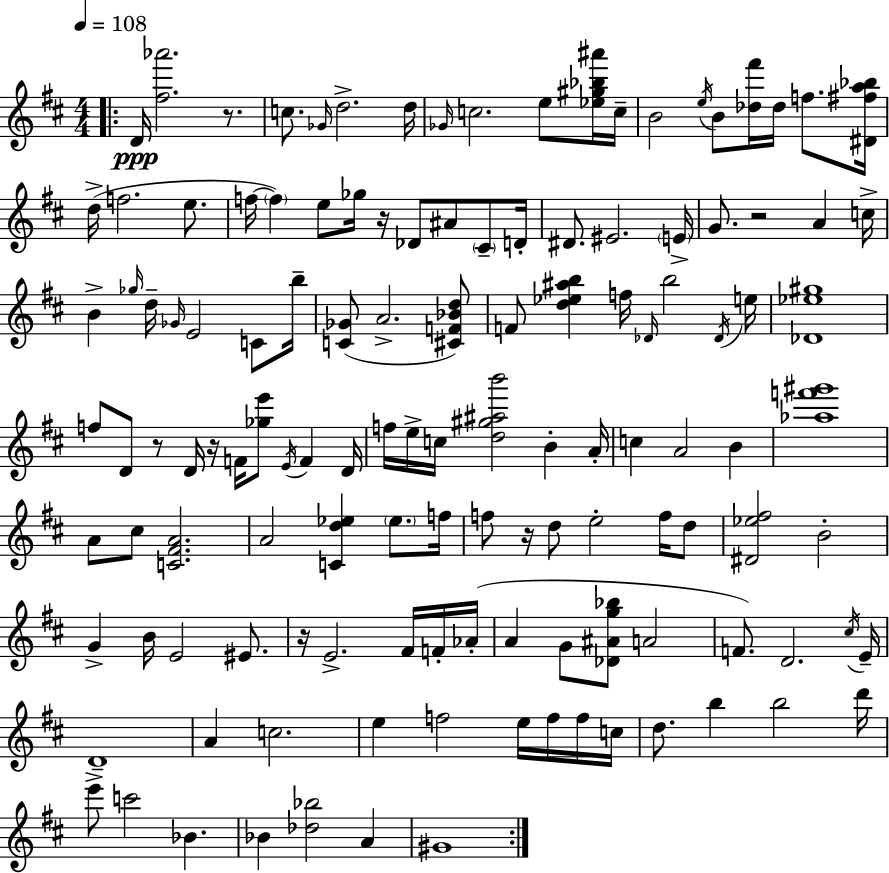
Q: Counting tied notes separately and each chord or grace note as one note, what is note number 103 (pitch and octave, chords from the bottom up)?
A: A4